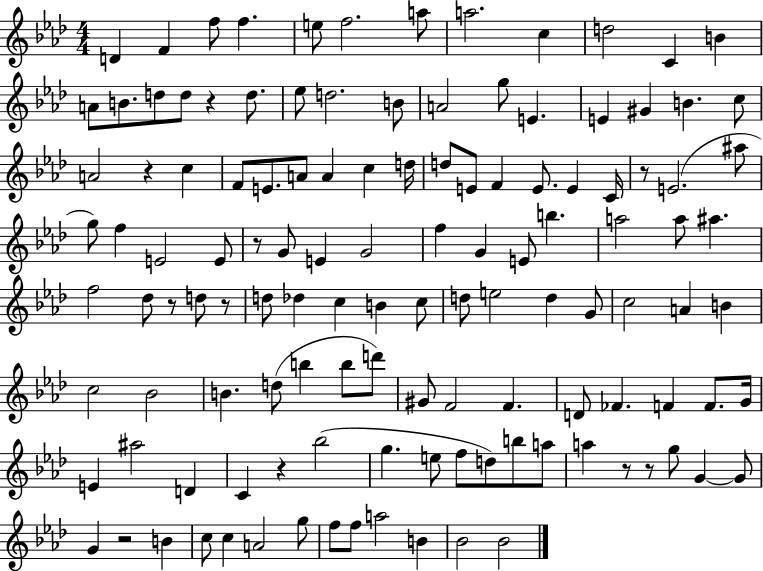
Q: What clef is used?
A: treble